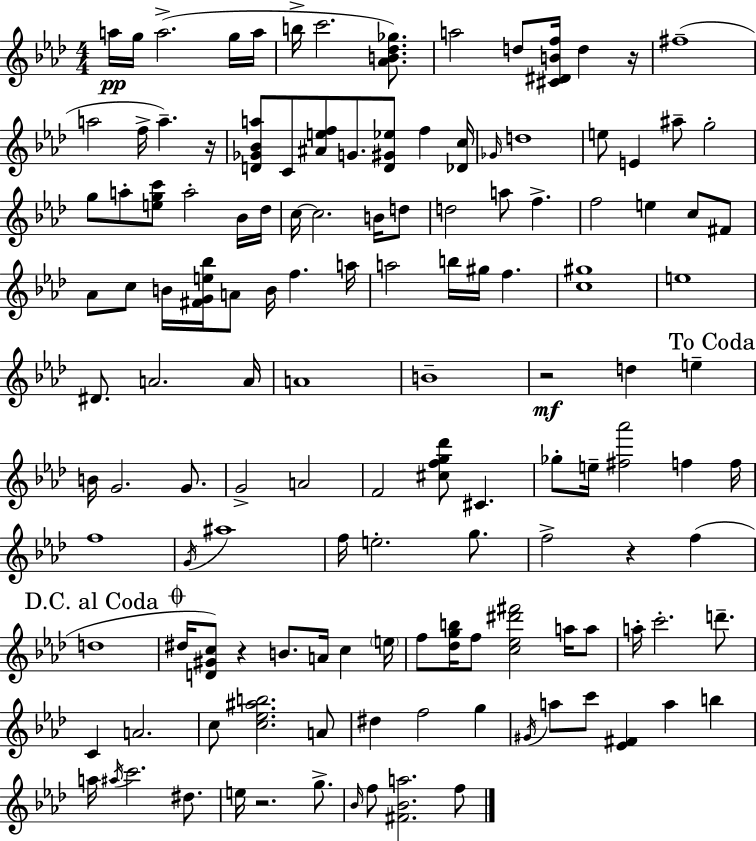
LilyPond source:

{
  \clef treble
  \numericTimeSignature
  \time 4/4
  \key f \minor
  a''16\pp g''16 a''2.->( g''16 a''16 | b''16-> c'''2. <aes' b' des'' ges''>8.) | a''2 d''8 <cis' dis' b' f''>16 d''4 r16 | fis''1--( | \break a''2 f''16-> a''4.--) r16 | <d' ges' bes' a''>8 c'8 <ais' e'' f''>8 g'8. <d' gis' ees''>8 f''4 <des' c''>16 | \grace { ges'16 } d''1 | e''8 e'4 ais''8-- g''2-. | \break g''8 a''8-. <e'' g'' c'''>8 a''2-. bes'16 des''16 | c''16~ c''2. b'16 d''8 | d''2 a''8 f''4.-> | f''2 e''4 c''8 fis'8 | \break aes'8 c''8 b'16 <fis' g' e'' bes''>16 a'8 b'16 f''4. a''16 | a''2 b''16 gis''16 f''4. | <c'' gis''>1 | e''1 | \break dis'8. a'2. a'16 | a'1 | b'1-- | r2\mf d''4 e''4-- | \break \once \override Score.RehearsalMark.break-visibility = #begin-of-line-invisible \once \override Score.RehearsalMark.self-alignment-X = #RIGHT \mark "To Coda" b'16 g'2. g'8. | g'2-> a'2 | f'2 <cis'' f'' g'' des'''>8 cis'4. | ges''8-. e''16-- <fis'' aes'''>2 f''4 f''16 | \break f''1 | \acciaccatura { g'16 } ais''1 | f''16 e''2.-. g''8. | f''2-> r4 f''4( | \break d''1 | \once \override Score.RehearsalMark.break-visibility = #begin-of-line-invisible \once \override Score.RehearsalMark.self-alignment-X = #RIGHT \mark "D.C. al Coda" <>^\markup { \musicglyph "scripts.coda" } dis''16 <d' gis' c''>8) r4 b'8. a'16 c''4 \parenthesize e''16 | f''8 <des'' g'' b''>16 f''8 <c'' ees'' dis''' fis'''>2 a''16 a''8 | a''16-. c'''2.-. d'''8.-- | \break c'4 a'2. | c''8 <c'' ees'' ais'' b''>2. a'8 | dis''4 f''2 g''4 | \acciaccatura { gis'16 } a''8 c'''8 <ees' fis'>4 a''4 b''4 | \break a''16 \acciaccatura { ais''16 } c'''2. dis''8. | e''16 r2. g''8.-> | \grace { bes'16 } f''8 <fis' bes' a''>2. f''8 | \bar "|."
}